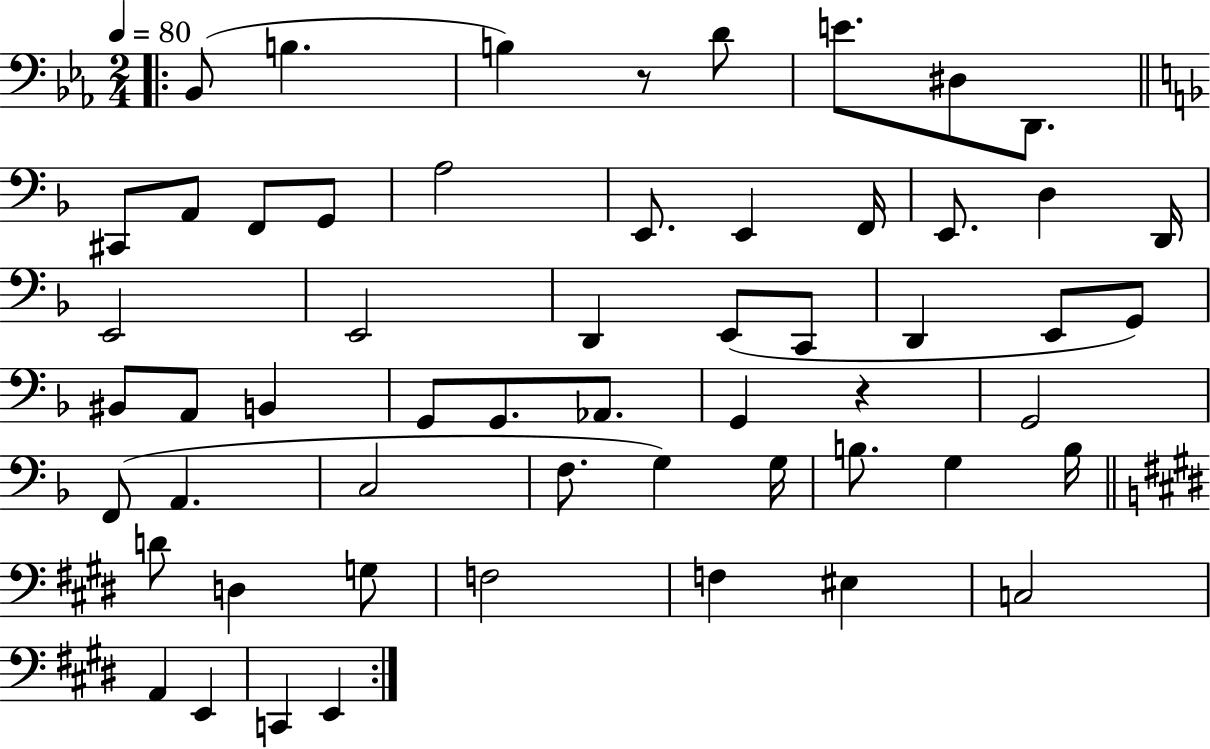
Bb2/e B3/q. B3/q R/e D4/e E4/e. D#3/e D2/e. C#2/e A2/e F2/e G2/e A3/h E2/e. E2/q F2/s E2/e. D3/q D2/s E2/h E2/h D2/q E2/e C2/e D2/q E2/e G2/e B#2/e A2/e B2/q G2/e G2/e. Ab2/e. G2/q R/q G2/h F2/e A2/q. C3/h F3/e. G3/q G3/s B3/e. G3/q B3/s D4/e D3/q G3/e F3/h F3/q E#3/q C3/h A2/q E2/q C2/q E2/q